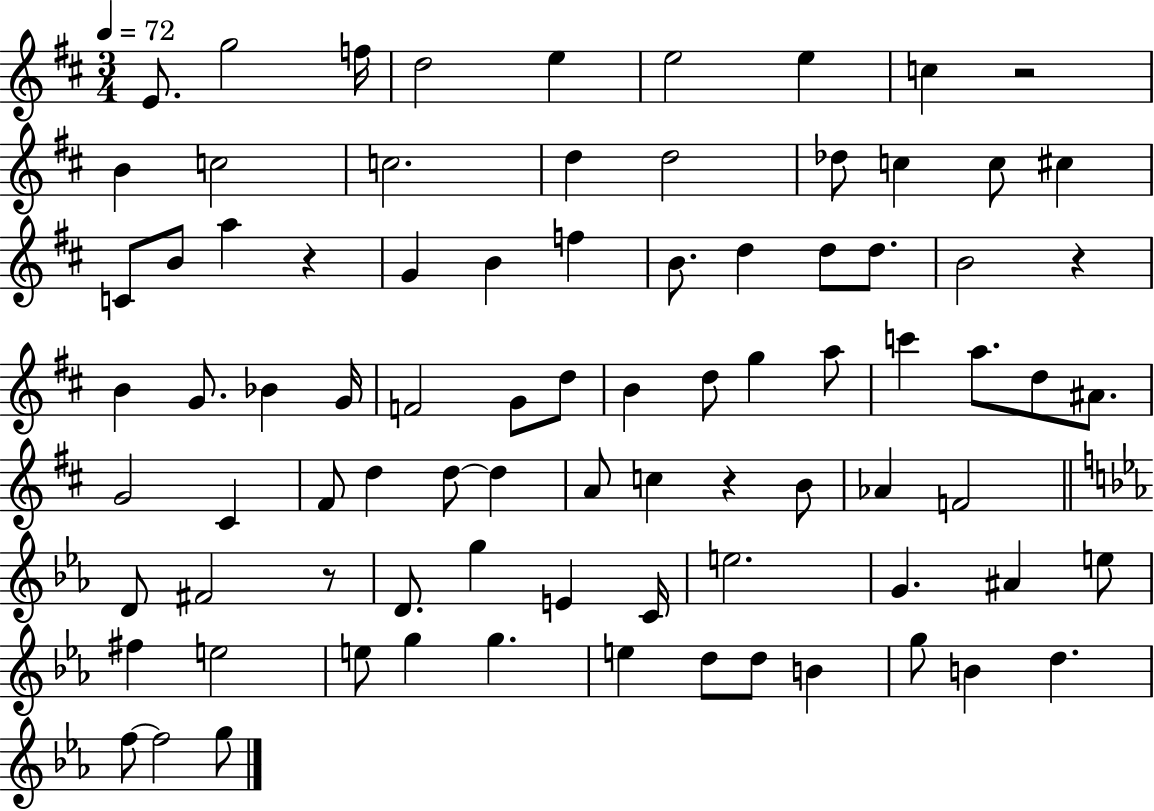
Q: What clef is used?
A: treble